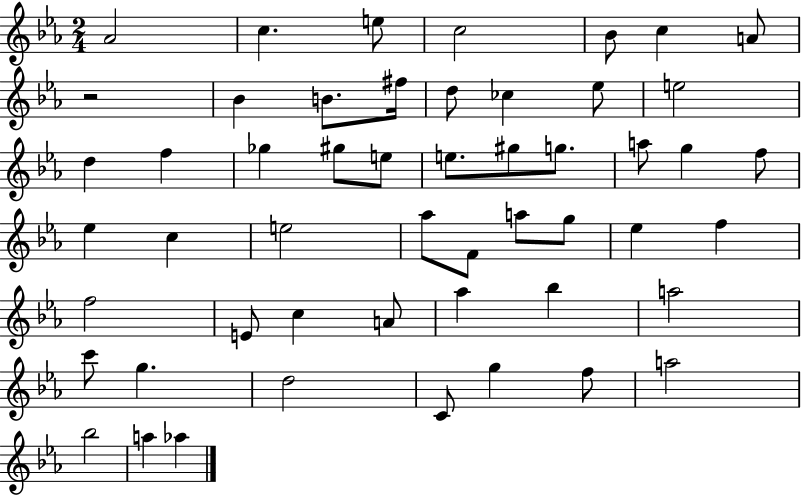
Ab4/h C5/q. E5/e C5/h Bb4/e C5/q A4/e R/h Bb4/q B4/e. F#5/s D5/e Cb5/q Eb5/e E5/h D5/q F5/q Gb5/q G#5/e E5/e E5/e. G#5/e G5/e. A5/e G5/q F5/e Eb5/q C5/q E5/h Ab5/e F4/e A5/e G5/e Eb5/q F5/q F5/h E4/e C5/q A4/e Ab5/q Bb5/q A5/h C6/e G5/q. D5/h C4/e G5/q F5/e A5/h Bb5/h A5/q Ab5/q